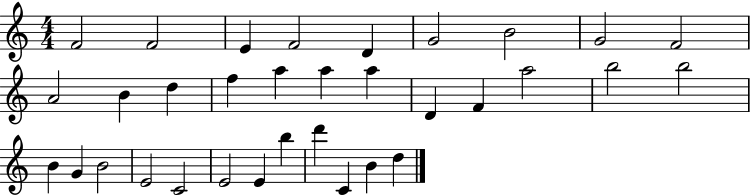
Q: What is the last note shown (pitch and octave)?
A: D5